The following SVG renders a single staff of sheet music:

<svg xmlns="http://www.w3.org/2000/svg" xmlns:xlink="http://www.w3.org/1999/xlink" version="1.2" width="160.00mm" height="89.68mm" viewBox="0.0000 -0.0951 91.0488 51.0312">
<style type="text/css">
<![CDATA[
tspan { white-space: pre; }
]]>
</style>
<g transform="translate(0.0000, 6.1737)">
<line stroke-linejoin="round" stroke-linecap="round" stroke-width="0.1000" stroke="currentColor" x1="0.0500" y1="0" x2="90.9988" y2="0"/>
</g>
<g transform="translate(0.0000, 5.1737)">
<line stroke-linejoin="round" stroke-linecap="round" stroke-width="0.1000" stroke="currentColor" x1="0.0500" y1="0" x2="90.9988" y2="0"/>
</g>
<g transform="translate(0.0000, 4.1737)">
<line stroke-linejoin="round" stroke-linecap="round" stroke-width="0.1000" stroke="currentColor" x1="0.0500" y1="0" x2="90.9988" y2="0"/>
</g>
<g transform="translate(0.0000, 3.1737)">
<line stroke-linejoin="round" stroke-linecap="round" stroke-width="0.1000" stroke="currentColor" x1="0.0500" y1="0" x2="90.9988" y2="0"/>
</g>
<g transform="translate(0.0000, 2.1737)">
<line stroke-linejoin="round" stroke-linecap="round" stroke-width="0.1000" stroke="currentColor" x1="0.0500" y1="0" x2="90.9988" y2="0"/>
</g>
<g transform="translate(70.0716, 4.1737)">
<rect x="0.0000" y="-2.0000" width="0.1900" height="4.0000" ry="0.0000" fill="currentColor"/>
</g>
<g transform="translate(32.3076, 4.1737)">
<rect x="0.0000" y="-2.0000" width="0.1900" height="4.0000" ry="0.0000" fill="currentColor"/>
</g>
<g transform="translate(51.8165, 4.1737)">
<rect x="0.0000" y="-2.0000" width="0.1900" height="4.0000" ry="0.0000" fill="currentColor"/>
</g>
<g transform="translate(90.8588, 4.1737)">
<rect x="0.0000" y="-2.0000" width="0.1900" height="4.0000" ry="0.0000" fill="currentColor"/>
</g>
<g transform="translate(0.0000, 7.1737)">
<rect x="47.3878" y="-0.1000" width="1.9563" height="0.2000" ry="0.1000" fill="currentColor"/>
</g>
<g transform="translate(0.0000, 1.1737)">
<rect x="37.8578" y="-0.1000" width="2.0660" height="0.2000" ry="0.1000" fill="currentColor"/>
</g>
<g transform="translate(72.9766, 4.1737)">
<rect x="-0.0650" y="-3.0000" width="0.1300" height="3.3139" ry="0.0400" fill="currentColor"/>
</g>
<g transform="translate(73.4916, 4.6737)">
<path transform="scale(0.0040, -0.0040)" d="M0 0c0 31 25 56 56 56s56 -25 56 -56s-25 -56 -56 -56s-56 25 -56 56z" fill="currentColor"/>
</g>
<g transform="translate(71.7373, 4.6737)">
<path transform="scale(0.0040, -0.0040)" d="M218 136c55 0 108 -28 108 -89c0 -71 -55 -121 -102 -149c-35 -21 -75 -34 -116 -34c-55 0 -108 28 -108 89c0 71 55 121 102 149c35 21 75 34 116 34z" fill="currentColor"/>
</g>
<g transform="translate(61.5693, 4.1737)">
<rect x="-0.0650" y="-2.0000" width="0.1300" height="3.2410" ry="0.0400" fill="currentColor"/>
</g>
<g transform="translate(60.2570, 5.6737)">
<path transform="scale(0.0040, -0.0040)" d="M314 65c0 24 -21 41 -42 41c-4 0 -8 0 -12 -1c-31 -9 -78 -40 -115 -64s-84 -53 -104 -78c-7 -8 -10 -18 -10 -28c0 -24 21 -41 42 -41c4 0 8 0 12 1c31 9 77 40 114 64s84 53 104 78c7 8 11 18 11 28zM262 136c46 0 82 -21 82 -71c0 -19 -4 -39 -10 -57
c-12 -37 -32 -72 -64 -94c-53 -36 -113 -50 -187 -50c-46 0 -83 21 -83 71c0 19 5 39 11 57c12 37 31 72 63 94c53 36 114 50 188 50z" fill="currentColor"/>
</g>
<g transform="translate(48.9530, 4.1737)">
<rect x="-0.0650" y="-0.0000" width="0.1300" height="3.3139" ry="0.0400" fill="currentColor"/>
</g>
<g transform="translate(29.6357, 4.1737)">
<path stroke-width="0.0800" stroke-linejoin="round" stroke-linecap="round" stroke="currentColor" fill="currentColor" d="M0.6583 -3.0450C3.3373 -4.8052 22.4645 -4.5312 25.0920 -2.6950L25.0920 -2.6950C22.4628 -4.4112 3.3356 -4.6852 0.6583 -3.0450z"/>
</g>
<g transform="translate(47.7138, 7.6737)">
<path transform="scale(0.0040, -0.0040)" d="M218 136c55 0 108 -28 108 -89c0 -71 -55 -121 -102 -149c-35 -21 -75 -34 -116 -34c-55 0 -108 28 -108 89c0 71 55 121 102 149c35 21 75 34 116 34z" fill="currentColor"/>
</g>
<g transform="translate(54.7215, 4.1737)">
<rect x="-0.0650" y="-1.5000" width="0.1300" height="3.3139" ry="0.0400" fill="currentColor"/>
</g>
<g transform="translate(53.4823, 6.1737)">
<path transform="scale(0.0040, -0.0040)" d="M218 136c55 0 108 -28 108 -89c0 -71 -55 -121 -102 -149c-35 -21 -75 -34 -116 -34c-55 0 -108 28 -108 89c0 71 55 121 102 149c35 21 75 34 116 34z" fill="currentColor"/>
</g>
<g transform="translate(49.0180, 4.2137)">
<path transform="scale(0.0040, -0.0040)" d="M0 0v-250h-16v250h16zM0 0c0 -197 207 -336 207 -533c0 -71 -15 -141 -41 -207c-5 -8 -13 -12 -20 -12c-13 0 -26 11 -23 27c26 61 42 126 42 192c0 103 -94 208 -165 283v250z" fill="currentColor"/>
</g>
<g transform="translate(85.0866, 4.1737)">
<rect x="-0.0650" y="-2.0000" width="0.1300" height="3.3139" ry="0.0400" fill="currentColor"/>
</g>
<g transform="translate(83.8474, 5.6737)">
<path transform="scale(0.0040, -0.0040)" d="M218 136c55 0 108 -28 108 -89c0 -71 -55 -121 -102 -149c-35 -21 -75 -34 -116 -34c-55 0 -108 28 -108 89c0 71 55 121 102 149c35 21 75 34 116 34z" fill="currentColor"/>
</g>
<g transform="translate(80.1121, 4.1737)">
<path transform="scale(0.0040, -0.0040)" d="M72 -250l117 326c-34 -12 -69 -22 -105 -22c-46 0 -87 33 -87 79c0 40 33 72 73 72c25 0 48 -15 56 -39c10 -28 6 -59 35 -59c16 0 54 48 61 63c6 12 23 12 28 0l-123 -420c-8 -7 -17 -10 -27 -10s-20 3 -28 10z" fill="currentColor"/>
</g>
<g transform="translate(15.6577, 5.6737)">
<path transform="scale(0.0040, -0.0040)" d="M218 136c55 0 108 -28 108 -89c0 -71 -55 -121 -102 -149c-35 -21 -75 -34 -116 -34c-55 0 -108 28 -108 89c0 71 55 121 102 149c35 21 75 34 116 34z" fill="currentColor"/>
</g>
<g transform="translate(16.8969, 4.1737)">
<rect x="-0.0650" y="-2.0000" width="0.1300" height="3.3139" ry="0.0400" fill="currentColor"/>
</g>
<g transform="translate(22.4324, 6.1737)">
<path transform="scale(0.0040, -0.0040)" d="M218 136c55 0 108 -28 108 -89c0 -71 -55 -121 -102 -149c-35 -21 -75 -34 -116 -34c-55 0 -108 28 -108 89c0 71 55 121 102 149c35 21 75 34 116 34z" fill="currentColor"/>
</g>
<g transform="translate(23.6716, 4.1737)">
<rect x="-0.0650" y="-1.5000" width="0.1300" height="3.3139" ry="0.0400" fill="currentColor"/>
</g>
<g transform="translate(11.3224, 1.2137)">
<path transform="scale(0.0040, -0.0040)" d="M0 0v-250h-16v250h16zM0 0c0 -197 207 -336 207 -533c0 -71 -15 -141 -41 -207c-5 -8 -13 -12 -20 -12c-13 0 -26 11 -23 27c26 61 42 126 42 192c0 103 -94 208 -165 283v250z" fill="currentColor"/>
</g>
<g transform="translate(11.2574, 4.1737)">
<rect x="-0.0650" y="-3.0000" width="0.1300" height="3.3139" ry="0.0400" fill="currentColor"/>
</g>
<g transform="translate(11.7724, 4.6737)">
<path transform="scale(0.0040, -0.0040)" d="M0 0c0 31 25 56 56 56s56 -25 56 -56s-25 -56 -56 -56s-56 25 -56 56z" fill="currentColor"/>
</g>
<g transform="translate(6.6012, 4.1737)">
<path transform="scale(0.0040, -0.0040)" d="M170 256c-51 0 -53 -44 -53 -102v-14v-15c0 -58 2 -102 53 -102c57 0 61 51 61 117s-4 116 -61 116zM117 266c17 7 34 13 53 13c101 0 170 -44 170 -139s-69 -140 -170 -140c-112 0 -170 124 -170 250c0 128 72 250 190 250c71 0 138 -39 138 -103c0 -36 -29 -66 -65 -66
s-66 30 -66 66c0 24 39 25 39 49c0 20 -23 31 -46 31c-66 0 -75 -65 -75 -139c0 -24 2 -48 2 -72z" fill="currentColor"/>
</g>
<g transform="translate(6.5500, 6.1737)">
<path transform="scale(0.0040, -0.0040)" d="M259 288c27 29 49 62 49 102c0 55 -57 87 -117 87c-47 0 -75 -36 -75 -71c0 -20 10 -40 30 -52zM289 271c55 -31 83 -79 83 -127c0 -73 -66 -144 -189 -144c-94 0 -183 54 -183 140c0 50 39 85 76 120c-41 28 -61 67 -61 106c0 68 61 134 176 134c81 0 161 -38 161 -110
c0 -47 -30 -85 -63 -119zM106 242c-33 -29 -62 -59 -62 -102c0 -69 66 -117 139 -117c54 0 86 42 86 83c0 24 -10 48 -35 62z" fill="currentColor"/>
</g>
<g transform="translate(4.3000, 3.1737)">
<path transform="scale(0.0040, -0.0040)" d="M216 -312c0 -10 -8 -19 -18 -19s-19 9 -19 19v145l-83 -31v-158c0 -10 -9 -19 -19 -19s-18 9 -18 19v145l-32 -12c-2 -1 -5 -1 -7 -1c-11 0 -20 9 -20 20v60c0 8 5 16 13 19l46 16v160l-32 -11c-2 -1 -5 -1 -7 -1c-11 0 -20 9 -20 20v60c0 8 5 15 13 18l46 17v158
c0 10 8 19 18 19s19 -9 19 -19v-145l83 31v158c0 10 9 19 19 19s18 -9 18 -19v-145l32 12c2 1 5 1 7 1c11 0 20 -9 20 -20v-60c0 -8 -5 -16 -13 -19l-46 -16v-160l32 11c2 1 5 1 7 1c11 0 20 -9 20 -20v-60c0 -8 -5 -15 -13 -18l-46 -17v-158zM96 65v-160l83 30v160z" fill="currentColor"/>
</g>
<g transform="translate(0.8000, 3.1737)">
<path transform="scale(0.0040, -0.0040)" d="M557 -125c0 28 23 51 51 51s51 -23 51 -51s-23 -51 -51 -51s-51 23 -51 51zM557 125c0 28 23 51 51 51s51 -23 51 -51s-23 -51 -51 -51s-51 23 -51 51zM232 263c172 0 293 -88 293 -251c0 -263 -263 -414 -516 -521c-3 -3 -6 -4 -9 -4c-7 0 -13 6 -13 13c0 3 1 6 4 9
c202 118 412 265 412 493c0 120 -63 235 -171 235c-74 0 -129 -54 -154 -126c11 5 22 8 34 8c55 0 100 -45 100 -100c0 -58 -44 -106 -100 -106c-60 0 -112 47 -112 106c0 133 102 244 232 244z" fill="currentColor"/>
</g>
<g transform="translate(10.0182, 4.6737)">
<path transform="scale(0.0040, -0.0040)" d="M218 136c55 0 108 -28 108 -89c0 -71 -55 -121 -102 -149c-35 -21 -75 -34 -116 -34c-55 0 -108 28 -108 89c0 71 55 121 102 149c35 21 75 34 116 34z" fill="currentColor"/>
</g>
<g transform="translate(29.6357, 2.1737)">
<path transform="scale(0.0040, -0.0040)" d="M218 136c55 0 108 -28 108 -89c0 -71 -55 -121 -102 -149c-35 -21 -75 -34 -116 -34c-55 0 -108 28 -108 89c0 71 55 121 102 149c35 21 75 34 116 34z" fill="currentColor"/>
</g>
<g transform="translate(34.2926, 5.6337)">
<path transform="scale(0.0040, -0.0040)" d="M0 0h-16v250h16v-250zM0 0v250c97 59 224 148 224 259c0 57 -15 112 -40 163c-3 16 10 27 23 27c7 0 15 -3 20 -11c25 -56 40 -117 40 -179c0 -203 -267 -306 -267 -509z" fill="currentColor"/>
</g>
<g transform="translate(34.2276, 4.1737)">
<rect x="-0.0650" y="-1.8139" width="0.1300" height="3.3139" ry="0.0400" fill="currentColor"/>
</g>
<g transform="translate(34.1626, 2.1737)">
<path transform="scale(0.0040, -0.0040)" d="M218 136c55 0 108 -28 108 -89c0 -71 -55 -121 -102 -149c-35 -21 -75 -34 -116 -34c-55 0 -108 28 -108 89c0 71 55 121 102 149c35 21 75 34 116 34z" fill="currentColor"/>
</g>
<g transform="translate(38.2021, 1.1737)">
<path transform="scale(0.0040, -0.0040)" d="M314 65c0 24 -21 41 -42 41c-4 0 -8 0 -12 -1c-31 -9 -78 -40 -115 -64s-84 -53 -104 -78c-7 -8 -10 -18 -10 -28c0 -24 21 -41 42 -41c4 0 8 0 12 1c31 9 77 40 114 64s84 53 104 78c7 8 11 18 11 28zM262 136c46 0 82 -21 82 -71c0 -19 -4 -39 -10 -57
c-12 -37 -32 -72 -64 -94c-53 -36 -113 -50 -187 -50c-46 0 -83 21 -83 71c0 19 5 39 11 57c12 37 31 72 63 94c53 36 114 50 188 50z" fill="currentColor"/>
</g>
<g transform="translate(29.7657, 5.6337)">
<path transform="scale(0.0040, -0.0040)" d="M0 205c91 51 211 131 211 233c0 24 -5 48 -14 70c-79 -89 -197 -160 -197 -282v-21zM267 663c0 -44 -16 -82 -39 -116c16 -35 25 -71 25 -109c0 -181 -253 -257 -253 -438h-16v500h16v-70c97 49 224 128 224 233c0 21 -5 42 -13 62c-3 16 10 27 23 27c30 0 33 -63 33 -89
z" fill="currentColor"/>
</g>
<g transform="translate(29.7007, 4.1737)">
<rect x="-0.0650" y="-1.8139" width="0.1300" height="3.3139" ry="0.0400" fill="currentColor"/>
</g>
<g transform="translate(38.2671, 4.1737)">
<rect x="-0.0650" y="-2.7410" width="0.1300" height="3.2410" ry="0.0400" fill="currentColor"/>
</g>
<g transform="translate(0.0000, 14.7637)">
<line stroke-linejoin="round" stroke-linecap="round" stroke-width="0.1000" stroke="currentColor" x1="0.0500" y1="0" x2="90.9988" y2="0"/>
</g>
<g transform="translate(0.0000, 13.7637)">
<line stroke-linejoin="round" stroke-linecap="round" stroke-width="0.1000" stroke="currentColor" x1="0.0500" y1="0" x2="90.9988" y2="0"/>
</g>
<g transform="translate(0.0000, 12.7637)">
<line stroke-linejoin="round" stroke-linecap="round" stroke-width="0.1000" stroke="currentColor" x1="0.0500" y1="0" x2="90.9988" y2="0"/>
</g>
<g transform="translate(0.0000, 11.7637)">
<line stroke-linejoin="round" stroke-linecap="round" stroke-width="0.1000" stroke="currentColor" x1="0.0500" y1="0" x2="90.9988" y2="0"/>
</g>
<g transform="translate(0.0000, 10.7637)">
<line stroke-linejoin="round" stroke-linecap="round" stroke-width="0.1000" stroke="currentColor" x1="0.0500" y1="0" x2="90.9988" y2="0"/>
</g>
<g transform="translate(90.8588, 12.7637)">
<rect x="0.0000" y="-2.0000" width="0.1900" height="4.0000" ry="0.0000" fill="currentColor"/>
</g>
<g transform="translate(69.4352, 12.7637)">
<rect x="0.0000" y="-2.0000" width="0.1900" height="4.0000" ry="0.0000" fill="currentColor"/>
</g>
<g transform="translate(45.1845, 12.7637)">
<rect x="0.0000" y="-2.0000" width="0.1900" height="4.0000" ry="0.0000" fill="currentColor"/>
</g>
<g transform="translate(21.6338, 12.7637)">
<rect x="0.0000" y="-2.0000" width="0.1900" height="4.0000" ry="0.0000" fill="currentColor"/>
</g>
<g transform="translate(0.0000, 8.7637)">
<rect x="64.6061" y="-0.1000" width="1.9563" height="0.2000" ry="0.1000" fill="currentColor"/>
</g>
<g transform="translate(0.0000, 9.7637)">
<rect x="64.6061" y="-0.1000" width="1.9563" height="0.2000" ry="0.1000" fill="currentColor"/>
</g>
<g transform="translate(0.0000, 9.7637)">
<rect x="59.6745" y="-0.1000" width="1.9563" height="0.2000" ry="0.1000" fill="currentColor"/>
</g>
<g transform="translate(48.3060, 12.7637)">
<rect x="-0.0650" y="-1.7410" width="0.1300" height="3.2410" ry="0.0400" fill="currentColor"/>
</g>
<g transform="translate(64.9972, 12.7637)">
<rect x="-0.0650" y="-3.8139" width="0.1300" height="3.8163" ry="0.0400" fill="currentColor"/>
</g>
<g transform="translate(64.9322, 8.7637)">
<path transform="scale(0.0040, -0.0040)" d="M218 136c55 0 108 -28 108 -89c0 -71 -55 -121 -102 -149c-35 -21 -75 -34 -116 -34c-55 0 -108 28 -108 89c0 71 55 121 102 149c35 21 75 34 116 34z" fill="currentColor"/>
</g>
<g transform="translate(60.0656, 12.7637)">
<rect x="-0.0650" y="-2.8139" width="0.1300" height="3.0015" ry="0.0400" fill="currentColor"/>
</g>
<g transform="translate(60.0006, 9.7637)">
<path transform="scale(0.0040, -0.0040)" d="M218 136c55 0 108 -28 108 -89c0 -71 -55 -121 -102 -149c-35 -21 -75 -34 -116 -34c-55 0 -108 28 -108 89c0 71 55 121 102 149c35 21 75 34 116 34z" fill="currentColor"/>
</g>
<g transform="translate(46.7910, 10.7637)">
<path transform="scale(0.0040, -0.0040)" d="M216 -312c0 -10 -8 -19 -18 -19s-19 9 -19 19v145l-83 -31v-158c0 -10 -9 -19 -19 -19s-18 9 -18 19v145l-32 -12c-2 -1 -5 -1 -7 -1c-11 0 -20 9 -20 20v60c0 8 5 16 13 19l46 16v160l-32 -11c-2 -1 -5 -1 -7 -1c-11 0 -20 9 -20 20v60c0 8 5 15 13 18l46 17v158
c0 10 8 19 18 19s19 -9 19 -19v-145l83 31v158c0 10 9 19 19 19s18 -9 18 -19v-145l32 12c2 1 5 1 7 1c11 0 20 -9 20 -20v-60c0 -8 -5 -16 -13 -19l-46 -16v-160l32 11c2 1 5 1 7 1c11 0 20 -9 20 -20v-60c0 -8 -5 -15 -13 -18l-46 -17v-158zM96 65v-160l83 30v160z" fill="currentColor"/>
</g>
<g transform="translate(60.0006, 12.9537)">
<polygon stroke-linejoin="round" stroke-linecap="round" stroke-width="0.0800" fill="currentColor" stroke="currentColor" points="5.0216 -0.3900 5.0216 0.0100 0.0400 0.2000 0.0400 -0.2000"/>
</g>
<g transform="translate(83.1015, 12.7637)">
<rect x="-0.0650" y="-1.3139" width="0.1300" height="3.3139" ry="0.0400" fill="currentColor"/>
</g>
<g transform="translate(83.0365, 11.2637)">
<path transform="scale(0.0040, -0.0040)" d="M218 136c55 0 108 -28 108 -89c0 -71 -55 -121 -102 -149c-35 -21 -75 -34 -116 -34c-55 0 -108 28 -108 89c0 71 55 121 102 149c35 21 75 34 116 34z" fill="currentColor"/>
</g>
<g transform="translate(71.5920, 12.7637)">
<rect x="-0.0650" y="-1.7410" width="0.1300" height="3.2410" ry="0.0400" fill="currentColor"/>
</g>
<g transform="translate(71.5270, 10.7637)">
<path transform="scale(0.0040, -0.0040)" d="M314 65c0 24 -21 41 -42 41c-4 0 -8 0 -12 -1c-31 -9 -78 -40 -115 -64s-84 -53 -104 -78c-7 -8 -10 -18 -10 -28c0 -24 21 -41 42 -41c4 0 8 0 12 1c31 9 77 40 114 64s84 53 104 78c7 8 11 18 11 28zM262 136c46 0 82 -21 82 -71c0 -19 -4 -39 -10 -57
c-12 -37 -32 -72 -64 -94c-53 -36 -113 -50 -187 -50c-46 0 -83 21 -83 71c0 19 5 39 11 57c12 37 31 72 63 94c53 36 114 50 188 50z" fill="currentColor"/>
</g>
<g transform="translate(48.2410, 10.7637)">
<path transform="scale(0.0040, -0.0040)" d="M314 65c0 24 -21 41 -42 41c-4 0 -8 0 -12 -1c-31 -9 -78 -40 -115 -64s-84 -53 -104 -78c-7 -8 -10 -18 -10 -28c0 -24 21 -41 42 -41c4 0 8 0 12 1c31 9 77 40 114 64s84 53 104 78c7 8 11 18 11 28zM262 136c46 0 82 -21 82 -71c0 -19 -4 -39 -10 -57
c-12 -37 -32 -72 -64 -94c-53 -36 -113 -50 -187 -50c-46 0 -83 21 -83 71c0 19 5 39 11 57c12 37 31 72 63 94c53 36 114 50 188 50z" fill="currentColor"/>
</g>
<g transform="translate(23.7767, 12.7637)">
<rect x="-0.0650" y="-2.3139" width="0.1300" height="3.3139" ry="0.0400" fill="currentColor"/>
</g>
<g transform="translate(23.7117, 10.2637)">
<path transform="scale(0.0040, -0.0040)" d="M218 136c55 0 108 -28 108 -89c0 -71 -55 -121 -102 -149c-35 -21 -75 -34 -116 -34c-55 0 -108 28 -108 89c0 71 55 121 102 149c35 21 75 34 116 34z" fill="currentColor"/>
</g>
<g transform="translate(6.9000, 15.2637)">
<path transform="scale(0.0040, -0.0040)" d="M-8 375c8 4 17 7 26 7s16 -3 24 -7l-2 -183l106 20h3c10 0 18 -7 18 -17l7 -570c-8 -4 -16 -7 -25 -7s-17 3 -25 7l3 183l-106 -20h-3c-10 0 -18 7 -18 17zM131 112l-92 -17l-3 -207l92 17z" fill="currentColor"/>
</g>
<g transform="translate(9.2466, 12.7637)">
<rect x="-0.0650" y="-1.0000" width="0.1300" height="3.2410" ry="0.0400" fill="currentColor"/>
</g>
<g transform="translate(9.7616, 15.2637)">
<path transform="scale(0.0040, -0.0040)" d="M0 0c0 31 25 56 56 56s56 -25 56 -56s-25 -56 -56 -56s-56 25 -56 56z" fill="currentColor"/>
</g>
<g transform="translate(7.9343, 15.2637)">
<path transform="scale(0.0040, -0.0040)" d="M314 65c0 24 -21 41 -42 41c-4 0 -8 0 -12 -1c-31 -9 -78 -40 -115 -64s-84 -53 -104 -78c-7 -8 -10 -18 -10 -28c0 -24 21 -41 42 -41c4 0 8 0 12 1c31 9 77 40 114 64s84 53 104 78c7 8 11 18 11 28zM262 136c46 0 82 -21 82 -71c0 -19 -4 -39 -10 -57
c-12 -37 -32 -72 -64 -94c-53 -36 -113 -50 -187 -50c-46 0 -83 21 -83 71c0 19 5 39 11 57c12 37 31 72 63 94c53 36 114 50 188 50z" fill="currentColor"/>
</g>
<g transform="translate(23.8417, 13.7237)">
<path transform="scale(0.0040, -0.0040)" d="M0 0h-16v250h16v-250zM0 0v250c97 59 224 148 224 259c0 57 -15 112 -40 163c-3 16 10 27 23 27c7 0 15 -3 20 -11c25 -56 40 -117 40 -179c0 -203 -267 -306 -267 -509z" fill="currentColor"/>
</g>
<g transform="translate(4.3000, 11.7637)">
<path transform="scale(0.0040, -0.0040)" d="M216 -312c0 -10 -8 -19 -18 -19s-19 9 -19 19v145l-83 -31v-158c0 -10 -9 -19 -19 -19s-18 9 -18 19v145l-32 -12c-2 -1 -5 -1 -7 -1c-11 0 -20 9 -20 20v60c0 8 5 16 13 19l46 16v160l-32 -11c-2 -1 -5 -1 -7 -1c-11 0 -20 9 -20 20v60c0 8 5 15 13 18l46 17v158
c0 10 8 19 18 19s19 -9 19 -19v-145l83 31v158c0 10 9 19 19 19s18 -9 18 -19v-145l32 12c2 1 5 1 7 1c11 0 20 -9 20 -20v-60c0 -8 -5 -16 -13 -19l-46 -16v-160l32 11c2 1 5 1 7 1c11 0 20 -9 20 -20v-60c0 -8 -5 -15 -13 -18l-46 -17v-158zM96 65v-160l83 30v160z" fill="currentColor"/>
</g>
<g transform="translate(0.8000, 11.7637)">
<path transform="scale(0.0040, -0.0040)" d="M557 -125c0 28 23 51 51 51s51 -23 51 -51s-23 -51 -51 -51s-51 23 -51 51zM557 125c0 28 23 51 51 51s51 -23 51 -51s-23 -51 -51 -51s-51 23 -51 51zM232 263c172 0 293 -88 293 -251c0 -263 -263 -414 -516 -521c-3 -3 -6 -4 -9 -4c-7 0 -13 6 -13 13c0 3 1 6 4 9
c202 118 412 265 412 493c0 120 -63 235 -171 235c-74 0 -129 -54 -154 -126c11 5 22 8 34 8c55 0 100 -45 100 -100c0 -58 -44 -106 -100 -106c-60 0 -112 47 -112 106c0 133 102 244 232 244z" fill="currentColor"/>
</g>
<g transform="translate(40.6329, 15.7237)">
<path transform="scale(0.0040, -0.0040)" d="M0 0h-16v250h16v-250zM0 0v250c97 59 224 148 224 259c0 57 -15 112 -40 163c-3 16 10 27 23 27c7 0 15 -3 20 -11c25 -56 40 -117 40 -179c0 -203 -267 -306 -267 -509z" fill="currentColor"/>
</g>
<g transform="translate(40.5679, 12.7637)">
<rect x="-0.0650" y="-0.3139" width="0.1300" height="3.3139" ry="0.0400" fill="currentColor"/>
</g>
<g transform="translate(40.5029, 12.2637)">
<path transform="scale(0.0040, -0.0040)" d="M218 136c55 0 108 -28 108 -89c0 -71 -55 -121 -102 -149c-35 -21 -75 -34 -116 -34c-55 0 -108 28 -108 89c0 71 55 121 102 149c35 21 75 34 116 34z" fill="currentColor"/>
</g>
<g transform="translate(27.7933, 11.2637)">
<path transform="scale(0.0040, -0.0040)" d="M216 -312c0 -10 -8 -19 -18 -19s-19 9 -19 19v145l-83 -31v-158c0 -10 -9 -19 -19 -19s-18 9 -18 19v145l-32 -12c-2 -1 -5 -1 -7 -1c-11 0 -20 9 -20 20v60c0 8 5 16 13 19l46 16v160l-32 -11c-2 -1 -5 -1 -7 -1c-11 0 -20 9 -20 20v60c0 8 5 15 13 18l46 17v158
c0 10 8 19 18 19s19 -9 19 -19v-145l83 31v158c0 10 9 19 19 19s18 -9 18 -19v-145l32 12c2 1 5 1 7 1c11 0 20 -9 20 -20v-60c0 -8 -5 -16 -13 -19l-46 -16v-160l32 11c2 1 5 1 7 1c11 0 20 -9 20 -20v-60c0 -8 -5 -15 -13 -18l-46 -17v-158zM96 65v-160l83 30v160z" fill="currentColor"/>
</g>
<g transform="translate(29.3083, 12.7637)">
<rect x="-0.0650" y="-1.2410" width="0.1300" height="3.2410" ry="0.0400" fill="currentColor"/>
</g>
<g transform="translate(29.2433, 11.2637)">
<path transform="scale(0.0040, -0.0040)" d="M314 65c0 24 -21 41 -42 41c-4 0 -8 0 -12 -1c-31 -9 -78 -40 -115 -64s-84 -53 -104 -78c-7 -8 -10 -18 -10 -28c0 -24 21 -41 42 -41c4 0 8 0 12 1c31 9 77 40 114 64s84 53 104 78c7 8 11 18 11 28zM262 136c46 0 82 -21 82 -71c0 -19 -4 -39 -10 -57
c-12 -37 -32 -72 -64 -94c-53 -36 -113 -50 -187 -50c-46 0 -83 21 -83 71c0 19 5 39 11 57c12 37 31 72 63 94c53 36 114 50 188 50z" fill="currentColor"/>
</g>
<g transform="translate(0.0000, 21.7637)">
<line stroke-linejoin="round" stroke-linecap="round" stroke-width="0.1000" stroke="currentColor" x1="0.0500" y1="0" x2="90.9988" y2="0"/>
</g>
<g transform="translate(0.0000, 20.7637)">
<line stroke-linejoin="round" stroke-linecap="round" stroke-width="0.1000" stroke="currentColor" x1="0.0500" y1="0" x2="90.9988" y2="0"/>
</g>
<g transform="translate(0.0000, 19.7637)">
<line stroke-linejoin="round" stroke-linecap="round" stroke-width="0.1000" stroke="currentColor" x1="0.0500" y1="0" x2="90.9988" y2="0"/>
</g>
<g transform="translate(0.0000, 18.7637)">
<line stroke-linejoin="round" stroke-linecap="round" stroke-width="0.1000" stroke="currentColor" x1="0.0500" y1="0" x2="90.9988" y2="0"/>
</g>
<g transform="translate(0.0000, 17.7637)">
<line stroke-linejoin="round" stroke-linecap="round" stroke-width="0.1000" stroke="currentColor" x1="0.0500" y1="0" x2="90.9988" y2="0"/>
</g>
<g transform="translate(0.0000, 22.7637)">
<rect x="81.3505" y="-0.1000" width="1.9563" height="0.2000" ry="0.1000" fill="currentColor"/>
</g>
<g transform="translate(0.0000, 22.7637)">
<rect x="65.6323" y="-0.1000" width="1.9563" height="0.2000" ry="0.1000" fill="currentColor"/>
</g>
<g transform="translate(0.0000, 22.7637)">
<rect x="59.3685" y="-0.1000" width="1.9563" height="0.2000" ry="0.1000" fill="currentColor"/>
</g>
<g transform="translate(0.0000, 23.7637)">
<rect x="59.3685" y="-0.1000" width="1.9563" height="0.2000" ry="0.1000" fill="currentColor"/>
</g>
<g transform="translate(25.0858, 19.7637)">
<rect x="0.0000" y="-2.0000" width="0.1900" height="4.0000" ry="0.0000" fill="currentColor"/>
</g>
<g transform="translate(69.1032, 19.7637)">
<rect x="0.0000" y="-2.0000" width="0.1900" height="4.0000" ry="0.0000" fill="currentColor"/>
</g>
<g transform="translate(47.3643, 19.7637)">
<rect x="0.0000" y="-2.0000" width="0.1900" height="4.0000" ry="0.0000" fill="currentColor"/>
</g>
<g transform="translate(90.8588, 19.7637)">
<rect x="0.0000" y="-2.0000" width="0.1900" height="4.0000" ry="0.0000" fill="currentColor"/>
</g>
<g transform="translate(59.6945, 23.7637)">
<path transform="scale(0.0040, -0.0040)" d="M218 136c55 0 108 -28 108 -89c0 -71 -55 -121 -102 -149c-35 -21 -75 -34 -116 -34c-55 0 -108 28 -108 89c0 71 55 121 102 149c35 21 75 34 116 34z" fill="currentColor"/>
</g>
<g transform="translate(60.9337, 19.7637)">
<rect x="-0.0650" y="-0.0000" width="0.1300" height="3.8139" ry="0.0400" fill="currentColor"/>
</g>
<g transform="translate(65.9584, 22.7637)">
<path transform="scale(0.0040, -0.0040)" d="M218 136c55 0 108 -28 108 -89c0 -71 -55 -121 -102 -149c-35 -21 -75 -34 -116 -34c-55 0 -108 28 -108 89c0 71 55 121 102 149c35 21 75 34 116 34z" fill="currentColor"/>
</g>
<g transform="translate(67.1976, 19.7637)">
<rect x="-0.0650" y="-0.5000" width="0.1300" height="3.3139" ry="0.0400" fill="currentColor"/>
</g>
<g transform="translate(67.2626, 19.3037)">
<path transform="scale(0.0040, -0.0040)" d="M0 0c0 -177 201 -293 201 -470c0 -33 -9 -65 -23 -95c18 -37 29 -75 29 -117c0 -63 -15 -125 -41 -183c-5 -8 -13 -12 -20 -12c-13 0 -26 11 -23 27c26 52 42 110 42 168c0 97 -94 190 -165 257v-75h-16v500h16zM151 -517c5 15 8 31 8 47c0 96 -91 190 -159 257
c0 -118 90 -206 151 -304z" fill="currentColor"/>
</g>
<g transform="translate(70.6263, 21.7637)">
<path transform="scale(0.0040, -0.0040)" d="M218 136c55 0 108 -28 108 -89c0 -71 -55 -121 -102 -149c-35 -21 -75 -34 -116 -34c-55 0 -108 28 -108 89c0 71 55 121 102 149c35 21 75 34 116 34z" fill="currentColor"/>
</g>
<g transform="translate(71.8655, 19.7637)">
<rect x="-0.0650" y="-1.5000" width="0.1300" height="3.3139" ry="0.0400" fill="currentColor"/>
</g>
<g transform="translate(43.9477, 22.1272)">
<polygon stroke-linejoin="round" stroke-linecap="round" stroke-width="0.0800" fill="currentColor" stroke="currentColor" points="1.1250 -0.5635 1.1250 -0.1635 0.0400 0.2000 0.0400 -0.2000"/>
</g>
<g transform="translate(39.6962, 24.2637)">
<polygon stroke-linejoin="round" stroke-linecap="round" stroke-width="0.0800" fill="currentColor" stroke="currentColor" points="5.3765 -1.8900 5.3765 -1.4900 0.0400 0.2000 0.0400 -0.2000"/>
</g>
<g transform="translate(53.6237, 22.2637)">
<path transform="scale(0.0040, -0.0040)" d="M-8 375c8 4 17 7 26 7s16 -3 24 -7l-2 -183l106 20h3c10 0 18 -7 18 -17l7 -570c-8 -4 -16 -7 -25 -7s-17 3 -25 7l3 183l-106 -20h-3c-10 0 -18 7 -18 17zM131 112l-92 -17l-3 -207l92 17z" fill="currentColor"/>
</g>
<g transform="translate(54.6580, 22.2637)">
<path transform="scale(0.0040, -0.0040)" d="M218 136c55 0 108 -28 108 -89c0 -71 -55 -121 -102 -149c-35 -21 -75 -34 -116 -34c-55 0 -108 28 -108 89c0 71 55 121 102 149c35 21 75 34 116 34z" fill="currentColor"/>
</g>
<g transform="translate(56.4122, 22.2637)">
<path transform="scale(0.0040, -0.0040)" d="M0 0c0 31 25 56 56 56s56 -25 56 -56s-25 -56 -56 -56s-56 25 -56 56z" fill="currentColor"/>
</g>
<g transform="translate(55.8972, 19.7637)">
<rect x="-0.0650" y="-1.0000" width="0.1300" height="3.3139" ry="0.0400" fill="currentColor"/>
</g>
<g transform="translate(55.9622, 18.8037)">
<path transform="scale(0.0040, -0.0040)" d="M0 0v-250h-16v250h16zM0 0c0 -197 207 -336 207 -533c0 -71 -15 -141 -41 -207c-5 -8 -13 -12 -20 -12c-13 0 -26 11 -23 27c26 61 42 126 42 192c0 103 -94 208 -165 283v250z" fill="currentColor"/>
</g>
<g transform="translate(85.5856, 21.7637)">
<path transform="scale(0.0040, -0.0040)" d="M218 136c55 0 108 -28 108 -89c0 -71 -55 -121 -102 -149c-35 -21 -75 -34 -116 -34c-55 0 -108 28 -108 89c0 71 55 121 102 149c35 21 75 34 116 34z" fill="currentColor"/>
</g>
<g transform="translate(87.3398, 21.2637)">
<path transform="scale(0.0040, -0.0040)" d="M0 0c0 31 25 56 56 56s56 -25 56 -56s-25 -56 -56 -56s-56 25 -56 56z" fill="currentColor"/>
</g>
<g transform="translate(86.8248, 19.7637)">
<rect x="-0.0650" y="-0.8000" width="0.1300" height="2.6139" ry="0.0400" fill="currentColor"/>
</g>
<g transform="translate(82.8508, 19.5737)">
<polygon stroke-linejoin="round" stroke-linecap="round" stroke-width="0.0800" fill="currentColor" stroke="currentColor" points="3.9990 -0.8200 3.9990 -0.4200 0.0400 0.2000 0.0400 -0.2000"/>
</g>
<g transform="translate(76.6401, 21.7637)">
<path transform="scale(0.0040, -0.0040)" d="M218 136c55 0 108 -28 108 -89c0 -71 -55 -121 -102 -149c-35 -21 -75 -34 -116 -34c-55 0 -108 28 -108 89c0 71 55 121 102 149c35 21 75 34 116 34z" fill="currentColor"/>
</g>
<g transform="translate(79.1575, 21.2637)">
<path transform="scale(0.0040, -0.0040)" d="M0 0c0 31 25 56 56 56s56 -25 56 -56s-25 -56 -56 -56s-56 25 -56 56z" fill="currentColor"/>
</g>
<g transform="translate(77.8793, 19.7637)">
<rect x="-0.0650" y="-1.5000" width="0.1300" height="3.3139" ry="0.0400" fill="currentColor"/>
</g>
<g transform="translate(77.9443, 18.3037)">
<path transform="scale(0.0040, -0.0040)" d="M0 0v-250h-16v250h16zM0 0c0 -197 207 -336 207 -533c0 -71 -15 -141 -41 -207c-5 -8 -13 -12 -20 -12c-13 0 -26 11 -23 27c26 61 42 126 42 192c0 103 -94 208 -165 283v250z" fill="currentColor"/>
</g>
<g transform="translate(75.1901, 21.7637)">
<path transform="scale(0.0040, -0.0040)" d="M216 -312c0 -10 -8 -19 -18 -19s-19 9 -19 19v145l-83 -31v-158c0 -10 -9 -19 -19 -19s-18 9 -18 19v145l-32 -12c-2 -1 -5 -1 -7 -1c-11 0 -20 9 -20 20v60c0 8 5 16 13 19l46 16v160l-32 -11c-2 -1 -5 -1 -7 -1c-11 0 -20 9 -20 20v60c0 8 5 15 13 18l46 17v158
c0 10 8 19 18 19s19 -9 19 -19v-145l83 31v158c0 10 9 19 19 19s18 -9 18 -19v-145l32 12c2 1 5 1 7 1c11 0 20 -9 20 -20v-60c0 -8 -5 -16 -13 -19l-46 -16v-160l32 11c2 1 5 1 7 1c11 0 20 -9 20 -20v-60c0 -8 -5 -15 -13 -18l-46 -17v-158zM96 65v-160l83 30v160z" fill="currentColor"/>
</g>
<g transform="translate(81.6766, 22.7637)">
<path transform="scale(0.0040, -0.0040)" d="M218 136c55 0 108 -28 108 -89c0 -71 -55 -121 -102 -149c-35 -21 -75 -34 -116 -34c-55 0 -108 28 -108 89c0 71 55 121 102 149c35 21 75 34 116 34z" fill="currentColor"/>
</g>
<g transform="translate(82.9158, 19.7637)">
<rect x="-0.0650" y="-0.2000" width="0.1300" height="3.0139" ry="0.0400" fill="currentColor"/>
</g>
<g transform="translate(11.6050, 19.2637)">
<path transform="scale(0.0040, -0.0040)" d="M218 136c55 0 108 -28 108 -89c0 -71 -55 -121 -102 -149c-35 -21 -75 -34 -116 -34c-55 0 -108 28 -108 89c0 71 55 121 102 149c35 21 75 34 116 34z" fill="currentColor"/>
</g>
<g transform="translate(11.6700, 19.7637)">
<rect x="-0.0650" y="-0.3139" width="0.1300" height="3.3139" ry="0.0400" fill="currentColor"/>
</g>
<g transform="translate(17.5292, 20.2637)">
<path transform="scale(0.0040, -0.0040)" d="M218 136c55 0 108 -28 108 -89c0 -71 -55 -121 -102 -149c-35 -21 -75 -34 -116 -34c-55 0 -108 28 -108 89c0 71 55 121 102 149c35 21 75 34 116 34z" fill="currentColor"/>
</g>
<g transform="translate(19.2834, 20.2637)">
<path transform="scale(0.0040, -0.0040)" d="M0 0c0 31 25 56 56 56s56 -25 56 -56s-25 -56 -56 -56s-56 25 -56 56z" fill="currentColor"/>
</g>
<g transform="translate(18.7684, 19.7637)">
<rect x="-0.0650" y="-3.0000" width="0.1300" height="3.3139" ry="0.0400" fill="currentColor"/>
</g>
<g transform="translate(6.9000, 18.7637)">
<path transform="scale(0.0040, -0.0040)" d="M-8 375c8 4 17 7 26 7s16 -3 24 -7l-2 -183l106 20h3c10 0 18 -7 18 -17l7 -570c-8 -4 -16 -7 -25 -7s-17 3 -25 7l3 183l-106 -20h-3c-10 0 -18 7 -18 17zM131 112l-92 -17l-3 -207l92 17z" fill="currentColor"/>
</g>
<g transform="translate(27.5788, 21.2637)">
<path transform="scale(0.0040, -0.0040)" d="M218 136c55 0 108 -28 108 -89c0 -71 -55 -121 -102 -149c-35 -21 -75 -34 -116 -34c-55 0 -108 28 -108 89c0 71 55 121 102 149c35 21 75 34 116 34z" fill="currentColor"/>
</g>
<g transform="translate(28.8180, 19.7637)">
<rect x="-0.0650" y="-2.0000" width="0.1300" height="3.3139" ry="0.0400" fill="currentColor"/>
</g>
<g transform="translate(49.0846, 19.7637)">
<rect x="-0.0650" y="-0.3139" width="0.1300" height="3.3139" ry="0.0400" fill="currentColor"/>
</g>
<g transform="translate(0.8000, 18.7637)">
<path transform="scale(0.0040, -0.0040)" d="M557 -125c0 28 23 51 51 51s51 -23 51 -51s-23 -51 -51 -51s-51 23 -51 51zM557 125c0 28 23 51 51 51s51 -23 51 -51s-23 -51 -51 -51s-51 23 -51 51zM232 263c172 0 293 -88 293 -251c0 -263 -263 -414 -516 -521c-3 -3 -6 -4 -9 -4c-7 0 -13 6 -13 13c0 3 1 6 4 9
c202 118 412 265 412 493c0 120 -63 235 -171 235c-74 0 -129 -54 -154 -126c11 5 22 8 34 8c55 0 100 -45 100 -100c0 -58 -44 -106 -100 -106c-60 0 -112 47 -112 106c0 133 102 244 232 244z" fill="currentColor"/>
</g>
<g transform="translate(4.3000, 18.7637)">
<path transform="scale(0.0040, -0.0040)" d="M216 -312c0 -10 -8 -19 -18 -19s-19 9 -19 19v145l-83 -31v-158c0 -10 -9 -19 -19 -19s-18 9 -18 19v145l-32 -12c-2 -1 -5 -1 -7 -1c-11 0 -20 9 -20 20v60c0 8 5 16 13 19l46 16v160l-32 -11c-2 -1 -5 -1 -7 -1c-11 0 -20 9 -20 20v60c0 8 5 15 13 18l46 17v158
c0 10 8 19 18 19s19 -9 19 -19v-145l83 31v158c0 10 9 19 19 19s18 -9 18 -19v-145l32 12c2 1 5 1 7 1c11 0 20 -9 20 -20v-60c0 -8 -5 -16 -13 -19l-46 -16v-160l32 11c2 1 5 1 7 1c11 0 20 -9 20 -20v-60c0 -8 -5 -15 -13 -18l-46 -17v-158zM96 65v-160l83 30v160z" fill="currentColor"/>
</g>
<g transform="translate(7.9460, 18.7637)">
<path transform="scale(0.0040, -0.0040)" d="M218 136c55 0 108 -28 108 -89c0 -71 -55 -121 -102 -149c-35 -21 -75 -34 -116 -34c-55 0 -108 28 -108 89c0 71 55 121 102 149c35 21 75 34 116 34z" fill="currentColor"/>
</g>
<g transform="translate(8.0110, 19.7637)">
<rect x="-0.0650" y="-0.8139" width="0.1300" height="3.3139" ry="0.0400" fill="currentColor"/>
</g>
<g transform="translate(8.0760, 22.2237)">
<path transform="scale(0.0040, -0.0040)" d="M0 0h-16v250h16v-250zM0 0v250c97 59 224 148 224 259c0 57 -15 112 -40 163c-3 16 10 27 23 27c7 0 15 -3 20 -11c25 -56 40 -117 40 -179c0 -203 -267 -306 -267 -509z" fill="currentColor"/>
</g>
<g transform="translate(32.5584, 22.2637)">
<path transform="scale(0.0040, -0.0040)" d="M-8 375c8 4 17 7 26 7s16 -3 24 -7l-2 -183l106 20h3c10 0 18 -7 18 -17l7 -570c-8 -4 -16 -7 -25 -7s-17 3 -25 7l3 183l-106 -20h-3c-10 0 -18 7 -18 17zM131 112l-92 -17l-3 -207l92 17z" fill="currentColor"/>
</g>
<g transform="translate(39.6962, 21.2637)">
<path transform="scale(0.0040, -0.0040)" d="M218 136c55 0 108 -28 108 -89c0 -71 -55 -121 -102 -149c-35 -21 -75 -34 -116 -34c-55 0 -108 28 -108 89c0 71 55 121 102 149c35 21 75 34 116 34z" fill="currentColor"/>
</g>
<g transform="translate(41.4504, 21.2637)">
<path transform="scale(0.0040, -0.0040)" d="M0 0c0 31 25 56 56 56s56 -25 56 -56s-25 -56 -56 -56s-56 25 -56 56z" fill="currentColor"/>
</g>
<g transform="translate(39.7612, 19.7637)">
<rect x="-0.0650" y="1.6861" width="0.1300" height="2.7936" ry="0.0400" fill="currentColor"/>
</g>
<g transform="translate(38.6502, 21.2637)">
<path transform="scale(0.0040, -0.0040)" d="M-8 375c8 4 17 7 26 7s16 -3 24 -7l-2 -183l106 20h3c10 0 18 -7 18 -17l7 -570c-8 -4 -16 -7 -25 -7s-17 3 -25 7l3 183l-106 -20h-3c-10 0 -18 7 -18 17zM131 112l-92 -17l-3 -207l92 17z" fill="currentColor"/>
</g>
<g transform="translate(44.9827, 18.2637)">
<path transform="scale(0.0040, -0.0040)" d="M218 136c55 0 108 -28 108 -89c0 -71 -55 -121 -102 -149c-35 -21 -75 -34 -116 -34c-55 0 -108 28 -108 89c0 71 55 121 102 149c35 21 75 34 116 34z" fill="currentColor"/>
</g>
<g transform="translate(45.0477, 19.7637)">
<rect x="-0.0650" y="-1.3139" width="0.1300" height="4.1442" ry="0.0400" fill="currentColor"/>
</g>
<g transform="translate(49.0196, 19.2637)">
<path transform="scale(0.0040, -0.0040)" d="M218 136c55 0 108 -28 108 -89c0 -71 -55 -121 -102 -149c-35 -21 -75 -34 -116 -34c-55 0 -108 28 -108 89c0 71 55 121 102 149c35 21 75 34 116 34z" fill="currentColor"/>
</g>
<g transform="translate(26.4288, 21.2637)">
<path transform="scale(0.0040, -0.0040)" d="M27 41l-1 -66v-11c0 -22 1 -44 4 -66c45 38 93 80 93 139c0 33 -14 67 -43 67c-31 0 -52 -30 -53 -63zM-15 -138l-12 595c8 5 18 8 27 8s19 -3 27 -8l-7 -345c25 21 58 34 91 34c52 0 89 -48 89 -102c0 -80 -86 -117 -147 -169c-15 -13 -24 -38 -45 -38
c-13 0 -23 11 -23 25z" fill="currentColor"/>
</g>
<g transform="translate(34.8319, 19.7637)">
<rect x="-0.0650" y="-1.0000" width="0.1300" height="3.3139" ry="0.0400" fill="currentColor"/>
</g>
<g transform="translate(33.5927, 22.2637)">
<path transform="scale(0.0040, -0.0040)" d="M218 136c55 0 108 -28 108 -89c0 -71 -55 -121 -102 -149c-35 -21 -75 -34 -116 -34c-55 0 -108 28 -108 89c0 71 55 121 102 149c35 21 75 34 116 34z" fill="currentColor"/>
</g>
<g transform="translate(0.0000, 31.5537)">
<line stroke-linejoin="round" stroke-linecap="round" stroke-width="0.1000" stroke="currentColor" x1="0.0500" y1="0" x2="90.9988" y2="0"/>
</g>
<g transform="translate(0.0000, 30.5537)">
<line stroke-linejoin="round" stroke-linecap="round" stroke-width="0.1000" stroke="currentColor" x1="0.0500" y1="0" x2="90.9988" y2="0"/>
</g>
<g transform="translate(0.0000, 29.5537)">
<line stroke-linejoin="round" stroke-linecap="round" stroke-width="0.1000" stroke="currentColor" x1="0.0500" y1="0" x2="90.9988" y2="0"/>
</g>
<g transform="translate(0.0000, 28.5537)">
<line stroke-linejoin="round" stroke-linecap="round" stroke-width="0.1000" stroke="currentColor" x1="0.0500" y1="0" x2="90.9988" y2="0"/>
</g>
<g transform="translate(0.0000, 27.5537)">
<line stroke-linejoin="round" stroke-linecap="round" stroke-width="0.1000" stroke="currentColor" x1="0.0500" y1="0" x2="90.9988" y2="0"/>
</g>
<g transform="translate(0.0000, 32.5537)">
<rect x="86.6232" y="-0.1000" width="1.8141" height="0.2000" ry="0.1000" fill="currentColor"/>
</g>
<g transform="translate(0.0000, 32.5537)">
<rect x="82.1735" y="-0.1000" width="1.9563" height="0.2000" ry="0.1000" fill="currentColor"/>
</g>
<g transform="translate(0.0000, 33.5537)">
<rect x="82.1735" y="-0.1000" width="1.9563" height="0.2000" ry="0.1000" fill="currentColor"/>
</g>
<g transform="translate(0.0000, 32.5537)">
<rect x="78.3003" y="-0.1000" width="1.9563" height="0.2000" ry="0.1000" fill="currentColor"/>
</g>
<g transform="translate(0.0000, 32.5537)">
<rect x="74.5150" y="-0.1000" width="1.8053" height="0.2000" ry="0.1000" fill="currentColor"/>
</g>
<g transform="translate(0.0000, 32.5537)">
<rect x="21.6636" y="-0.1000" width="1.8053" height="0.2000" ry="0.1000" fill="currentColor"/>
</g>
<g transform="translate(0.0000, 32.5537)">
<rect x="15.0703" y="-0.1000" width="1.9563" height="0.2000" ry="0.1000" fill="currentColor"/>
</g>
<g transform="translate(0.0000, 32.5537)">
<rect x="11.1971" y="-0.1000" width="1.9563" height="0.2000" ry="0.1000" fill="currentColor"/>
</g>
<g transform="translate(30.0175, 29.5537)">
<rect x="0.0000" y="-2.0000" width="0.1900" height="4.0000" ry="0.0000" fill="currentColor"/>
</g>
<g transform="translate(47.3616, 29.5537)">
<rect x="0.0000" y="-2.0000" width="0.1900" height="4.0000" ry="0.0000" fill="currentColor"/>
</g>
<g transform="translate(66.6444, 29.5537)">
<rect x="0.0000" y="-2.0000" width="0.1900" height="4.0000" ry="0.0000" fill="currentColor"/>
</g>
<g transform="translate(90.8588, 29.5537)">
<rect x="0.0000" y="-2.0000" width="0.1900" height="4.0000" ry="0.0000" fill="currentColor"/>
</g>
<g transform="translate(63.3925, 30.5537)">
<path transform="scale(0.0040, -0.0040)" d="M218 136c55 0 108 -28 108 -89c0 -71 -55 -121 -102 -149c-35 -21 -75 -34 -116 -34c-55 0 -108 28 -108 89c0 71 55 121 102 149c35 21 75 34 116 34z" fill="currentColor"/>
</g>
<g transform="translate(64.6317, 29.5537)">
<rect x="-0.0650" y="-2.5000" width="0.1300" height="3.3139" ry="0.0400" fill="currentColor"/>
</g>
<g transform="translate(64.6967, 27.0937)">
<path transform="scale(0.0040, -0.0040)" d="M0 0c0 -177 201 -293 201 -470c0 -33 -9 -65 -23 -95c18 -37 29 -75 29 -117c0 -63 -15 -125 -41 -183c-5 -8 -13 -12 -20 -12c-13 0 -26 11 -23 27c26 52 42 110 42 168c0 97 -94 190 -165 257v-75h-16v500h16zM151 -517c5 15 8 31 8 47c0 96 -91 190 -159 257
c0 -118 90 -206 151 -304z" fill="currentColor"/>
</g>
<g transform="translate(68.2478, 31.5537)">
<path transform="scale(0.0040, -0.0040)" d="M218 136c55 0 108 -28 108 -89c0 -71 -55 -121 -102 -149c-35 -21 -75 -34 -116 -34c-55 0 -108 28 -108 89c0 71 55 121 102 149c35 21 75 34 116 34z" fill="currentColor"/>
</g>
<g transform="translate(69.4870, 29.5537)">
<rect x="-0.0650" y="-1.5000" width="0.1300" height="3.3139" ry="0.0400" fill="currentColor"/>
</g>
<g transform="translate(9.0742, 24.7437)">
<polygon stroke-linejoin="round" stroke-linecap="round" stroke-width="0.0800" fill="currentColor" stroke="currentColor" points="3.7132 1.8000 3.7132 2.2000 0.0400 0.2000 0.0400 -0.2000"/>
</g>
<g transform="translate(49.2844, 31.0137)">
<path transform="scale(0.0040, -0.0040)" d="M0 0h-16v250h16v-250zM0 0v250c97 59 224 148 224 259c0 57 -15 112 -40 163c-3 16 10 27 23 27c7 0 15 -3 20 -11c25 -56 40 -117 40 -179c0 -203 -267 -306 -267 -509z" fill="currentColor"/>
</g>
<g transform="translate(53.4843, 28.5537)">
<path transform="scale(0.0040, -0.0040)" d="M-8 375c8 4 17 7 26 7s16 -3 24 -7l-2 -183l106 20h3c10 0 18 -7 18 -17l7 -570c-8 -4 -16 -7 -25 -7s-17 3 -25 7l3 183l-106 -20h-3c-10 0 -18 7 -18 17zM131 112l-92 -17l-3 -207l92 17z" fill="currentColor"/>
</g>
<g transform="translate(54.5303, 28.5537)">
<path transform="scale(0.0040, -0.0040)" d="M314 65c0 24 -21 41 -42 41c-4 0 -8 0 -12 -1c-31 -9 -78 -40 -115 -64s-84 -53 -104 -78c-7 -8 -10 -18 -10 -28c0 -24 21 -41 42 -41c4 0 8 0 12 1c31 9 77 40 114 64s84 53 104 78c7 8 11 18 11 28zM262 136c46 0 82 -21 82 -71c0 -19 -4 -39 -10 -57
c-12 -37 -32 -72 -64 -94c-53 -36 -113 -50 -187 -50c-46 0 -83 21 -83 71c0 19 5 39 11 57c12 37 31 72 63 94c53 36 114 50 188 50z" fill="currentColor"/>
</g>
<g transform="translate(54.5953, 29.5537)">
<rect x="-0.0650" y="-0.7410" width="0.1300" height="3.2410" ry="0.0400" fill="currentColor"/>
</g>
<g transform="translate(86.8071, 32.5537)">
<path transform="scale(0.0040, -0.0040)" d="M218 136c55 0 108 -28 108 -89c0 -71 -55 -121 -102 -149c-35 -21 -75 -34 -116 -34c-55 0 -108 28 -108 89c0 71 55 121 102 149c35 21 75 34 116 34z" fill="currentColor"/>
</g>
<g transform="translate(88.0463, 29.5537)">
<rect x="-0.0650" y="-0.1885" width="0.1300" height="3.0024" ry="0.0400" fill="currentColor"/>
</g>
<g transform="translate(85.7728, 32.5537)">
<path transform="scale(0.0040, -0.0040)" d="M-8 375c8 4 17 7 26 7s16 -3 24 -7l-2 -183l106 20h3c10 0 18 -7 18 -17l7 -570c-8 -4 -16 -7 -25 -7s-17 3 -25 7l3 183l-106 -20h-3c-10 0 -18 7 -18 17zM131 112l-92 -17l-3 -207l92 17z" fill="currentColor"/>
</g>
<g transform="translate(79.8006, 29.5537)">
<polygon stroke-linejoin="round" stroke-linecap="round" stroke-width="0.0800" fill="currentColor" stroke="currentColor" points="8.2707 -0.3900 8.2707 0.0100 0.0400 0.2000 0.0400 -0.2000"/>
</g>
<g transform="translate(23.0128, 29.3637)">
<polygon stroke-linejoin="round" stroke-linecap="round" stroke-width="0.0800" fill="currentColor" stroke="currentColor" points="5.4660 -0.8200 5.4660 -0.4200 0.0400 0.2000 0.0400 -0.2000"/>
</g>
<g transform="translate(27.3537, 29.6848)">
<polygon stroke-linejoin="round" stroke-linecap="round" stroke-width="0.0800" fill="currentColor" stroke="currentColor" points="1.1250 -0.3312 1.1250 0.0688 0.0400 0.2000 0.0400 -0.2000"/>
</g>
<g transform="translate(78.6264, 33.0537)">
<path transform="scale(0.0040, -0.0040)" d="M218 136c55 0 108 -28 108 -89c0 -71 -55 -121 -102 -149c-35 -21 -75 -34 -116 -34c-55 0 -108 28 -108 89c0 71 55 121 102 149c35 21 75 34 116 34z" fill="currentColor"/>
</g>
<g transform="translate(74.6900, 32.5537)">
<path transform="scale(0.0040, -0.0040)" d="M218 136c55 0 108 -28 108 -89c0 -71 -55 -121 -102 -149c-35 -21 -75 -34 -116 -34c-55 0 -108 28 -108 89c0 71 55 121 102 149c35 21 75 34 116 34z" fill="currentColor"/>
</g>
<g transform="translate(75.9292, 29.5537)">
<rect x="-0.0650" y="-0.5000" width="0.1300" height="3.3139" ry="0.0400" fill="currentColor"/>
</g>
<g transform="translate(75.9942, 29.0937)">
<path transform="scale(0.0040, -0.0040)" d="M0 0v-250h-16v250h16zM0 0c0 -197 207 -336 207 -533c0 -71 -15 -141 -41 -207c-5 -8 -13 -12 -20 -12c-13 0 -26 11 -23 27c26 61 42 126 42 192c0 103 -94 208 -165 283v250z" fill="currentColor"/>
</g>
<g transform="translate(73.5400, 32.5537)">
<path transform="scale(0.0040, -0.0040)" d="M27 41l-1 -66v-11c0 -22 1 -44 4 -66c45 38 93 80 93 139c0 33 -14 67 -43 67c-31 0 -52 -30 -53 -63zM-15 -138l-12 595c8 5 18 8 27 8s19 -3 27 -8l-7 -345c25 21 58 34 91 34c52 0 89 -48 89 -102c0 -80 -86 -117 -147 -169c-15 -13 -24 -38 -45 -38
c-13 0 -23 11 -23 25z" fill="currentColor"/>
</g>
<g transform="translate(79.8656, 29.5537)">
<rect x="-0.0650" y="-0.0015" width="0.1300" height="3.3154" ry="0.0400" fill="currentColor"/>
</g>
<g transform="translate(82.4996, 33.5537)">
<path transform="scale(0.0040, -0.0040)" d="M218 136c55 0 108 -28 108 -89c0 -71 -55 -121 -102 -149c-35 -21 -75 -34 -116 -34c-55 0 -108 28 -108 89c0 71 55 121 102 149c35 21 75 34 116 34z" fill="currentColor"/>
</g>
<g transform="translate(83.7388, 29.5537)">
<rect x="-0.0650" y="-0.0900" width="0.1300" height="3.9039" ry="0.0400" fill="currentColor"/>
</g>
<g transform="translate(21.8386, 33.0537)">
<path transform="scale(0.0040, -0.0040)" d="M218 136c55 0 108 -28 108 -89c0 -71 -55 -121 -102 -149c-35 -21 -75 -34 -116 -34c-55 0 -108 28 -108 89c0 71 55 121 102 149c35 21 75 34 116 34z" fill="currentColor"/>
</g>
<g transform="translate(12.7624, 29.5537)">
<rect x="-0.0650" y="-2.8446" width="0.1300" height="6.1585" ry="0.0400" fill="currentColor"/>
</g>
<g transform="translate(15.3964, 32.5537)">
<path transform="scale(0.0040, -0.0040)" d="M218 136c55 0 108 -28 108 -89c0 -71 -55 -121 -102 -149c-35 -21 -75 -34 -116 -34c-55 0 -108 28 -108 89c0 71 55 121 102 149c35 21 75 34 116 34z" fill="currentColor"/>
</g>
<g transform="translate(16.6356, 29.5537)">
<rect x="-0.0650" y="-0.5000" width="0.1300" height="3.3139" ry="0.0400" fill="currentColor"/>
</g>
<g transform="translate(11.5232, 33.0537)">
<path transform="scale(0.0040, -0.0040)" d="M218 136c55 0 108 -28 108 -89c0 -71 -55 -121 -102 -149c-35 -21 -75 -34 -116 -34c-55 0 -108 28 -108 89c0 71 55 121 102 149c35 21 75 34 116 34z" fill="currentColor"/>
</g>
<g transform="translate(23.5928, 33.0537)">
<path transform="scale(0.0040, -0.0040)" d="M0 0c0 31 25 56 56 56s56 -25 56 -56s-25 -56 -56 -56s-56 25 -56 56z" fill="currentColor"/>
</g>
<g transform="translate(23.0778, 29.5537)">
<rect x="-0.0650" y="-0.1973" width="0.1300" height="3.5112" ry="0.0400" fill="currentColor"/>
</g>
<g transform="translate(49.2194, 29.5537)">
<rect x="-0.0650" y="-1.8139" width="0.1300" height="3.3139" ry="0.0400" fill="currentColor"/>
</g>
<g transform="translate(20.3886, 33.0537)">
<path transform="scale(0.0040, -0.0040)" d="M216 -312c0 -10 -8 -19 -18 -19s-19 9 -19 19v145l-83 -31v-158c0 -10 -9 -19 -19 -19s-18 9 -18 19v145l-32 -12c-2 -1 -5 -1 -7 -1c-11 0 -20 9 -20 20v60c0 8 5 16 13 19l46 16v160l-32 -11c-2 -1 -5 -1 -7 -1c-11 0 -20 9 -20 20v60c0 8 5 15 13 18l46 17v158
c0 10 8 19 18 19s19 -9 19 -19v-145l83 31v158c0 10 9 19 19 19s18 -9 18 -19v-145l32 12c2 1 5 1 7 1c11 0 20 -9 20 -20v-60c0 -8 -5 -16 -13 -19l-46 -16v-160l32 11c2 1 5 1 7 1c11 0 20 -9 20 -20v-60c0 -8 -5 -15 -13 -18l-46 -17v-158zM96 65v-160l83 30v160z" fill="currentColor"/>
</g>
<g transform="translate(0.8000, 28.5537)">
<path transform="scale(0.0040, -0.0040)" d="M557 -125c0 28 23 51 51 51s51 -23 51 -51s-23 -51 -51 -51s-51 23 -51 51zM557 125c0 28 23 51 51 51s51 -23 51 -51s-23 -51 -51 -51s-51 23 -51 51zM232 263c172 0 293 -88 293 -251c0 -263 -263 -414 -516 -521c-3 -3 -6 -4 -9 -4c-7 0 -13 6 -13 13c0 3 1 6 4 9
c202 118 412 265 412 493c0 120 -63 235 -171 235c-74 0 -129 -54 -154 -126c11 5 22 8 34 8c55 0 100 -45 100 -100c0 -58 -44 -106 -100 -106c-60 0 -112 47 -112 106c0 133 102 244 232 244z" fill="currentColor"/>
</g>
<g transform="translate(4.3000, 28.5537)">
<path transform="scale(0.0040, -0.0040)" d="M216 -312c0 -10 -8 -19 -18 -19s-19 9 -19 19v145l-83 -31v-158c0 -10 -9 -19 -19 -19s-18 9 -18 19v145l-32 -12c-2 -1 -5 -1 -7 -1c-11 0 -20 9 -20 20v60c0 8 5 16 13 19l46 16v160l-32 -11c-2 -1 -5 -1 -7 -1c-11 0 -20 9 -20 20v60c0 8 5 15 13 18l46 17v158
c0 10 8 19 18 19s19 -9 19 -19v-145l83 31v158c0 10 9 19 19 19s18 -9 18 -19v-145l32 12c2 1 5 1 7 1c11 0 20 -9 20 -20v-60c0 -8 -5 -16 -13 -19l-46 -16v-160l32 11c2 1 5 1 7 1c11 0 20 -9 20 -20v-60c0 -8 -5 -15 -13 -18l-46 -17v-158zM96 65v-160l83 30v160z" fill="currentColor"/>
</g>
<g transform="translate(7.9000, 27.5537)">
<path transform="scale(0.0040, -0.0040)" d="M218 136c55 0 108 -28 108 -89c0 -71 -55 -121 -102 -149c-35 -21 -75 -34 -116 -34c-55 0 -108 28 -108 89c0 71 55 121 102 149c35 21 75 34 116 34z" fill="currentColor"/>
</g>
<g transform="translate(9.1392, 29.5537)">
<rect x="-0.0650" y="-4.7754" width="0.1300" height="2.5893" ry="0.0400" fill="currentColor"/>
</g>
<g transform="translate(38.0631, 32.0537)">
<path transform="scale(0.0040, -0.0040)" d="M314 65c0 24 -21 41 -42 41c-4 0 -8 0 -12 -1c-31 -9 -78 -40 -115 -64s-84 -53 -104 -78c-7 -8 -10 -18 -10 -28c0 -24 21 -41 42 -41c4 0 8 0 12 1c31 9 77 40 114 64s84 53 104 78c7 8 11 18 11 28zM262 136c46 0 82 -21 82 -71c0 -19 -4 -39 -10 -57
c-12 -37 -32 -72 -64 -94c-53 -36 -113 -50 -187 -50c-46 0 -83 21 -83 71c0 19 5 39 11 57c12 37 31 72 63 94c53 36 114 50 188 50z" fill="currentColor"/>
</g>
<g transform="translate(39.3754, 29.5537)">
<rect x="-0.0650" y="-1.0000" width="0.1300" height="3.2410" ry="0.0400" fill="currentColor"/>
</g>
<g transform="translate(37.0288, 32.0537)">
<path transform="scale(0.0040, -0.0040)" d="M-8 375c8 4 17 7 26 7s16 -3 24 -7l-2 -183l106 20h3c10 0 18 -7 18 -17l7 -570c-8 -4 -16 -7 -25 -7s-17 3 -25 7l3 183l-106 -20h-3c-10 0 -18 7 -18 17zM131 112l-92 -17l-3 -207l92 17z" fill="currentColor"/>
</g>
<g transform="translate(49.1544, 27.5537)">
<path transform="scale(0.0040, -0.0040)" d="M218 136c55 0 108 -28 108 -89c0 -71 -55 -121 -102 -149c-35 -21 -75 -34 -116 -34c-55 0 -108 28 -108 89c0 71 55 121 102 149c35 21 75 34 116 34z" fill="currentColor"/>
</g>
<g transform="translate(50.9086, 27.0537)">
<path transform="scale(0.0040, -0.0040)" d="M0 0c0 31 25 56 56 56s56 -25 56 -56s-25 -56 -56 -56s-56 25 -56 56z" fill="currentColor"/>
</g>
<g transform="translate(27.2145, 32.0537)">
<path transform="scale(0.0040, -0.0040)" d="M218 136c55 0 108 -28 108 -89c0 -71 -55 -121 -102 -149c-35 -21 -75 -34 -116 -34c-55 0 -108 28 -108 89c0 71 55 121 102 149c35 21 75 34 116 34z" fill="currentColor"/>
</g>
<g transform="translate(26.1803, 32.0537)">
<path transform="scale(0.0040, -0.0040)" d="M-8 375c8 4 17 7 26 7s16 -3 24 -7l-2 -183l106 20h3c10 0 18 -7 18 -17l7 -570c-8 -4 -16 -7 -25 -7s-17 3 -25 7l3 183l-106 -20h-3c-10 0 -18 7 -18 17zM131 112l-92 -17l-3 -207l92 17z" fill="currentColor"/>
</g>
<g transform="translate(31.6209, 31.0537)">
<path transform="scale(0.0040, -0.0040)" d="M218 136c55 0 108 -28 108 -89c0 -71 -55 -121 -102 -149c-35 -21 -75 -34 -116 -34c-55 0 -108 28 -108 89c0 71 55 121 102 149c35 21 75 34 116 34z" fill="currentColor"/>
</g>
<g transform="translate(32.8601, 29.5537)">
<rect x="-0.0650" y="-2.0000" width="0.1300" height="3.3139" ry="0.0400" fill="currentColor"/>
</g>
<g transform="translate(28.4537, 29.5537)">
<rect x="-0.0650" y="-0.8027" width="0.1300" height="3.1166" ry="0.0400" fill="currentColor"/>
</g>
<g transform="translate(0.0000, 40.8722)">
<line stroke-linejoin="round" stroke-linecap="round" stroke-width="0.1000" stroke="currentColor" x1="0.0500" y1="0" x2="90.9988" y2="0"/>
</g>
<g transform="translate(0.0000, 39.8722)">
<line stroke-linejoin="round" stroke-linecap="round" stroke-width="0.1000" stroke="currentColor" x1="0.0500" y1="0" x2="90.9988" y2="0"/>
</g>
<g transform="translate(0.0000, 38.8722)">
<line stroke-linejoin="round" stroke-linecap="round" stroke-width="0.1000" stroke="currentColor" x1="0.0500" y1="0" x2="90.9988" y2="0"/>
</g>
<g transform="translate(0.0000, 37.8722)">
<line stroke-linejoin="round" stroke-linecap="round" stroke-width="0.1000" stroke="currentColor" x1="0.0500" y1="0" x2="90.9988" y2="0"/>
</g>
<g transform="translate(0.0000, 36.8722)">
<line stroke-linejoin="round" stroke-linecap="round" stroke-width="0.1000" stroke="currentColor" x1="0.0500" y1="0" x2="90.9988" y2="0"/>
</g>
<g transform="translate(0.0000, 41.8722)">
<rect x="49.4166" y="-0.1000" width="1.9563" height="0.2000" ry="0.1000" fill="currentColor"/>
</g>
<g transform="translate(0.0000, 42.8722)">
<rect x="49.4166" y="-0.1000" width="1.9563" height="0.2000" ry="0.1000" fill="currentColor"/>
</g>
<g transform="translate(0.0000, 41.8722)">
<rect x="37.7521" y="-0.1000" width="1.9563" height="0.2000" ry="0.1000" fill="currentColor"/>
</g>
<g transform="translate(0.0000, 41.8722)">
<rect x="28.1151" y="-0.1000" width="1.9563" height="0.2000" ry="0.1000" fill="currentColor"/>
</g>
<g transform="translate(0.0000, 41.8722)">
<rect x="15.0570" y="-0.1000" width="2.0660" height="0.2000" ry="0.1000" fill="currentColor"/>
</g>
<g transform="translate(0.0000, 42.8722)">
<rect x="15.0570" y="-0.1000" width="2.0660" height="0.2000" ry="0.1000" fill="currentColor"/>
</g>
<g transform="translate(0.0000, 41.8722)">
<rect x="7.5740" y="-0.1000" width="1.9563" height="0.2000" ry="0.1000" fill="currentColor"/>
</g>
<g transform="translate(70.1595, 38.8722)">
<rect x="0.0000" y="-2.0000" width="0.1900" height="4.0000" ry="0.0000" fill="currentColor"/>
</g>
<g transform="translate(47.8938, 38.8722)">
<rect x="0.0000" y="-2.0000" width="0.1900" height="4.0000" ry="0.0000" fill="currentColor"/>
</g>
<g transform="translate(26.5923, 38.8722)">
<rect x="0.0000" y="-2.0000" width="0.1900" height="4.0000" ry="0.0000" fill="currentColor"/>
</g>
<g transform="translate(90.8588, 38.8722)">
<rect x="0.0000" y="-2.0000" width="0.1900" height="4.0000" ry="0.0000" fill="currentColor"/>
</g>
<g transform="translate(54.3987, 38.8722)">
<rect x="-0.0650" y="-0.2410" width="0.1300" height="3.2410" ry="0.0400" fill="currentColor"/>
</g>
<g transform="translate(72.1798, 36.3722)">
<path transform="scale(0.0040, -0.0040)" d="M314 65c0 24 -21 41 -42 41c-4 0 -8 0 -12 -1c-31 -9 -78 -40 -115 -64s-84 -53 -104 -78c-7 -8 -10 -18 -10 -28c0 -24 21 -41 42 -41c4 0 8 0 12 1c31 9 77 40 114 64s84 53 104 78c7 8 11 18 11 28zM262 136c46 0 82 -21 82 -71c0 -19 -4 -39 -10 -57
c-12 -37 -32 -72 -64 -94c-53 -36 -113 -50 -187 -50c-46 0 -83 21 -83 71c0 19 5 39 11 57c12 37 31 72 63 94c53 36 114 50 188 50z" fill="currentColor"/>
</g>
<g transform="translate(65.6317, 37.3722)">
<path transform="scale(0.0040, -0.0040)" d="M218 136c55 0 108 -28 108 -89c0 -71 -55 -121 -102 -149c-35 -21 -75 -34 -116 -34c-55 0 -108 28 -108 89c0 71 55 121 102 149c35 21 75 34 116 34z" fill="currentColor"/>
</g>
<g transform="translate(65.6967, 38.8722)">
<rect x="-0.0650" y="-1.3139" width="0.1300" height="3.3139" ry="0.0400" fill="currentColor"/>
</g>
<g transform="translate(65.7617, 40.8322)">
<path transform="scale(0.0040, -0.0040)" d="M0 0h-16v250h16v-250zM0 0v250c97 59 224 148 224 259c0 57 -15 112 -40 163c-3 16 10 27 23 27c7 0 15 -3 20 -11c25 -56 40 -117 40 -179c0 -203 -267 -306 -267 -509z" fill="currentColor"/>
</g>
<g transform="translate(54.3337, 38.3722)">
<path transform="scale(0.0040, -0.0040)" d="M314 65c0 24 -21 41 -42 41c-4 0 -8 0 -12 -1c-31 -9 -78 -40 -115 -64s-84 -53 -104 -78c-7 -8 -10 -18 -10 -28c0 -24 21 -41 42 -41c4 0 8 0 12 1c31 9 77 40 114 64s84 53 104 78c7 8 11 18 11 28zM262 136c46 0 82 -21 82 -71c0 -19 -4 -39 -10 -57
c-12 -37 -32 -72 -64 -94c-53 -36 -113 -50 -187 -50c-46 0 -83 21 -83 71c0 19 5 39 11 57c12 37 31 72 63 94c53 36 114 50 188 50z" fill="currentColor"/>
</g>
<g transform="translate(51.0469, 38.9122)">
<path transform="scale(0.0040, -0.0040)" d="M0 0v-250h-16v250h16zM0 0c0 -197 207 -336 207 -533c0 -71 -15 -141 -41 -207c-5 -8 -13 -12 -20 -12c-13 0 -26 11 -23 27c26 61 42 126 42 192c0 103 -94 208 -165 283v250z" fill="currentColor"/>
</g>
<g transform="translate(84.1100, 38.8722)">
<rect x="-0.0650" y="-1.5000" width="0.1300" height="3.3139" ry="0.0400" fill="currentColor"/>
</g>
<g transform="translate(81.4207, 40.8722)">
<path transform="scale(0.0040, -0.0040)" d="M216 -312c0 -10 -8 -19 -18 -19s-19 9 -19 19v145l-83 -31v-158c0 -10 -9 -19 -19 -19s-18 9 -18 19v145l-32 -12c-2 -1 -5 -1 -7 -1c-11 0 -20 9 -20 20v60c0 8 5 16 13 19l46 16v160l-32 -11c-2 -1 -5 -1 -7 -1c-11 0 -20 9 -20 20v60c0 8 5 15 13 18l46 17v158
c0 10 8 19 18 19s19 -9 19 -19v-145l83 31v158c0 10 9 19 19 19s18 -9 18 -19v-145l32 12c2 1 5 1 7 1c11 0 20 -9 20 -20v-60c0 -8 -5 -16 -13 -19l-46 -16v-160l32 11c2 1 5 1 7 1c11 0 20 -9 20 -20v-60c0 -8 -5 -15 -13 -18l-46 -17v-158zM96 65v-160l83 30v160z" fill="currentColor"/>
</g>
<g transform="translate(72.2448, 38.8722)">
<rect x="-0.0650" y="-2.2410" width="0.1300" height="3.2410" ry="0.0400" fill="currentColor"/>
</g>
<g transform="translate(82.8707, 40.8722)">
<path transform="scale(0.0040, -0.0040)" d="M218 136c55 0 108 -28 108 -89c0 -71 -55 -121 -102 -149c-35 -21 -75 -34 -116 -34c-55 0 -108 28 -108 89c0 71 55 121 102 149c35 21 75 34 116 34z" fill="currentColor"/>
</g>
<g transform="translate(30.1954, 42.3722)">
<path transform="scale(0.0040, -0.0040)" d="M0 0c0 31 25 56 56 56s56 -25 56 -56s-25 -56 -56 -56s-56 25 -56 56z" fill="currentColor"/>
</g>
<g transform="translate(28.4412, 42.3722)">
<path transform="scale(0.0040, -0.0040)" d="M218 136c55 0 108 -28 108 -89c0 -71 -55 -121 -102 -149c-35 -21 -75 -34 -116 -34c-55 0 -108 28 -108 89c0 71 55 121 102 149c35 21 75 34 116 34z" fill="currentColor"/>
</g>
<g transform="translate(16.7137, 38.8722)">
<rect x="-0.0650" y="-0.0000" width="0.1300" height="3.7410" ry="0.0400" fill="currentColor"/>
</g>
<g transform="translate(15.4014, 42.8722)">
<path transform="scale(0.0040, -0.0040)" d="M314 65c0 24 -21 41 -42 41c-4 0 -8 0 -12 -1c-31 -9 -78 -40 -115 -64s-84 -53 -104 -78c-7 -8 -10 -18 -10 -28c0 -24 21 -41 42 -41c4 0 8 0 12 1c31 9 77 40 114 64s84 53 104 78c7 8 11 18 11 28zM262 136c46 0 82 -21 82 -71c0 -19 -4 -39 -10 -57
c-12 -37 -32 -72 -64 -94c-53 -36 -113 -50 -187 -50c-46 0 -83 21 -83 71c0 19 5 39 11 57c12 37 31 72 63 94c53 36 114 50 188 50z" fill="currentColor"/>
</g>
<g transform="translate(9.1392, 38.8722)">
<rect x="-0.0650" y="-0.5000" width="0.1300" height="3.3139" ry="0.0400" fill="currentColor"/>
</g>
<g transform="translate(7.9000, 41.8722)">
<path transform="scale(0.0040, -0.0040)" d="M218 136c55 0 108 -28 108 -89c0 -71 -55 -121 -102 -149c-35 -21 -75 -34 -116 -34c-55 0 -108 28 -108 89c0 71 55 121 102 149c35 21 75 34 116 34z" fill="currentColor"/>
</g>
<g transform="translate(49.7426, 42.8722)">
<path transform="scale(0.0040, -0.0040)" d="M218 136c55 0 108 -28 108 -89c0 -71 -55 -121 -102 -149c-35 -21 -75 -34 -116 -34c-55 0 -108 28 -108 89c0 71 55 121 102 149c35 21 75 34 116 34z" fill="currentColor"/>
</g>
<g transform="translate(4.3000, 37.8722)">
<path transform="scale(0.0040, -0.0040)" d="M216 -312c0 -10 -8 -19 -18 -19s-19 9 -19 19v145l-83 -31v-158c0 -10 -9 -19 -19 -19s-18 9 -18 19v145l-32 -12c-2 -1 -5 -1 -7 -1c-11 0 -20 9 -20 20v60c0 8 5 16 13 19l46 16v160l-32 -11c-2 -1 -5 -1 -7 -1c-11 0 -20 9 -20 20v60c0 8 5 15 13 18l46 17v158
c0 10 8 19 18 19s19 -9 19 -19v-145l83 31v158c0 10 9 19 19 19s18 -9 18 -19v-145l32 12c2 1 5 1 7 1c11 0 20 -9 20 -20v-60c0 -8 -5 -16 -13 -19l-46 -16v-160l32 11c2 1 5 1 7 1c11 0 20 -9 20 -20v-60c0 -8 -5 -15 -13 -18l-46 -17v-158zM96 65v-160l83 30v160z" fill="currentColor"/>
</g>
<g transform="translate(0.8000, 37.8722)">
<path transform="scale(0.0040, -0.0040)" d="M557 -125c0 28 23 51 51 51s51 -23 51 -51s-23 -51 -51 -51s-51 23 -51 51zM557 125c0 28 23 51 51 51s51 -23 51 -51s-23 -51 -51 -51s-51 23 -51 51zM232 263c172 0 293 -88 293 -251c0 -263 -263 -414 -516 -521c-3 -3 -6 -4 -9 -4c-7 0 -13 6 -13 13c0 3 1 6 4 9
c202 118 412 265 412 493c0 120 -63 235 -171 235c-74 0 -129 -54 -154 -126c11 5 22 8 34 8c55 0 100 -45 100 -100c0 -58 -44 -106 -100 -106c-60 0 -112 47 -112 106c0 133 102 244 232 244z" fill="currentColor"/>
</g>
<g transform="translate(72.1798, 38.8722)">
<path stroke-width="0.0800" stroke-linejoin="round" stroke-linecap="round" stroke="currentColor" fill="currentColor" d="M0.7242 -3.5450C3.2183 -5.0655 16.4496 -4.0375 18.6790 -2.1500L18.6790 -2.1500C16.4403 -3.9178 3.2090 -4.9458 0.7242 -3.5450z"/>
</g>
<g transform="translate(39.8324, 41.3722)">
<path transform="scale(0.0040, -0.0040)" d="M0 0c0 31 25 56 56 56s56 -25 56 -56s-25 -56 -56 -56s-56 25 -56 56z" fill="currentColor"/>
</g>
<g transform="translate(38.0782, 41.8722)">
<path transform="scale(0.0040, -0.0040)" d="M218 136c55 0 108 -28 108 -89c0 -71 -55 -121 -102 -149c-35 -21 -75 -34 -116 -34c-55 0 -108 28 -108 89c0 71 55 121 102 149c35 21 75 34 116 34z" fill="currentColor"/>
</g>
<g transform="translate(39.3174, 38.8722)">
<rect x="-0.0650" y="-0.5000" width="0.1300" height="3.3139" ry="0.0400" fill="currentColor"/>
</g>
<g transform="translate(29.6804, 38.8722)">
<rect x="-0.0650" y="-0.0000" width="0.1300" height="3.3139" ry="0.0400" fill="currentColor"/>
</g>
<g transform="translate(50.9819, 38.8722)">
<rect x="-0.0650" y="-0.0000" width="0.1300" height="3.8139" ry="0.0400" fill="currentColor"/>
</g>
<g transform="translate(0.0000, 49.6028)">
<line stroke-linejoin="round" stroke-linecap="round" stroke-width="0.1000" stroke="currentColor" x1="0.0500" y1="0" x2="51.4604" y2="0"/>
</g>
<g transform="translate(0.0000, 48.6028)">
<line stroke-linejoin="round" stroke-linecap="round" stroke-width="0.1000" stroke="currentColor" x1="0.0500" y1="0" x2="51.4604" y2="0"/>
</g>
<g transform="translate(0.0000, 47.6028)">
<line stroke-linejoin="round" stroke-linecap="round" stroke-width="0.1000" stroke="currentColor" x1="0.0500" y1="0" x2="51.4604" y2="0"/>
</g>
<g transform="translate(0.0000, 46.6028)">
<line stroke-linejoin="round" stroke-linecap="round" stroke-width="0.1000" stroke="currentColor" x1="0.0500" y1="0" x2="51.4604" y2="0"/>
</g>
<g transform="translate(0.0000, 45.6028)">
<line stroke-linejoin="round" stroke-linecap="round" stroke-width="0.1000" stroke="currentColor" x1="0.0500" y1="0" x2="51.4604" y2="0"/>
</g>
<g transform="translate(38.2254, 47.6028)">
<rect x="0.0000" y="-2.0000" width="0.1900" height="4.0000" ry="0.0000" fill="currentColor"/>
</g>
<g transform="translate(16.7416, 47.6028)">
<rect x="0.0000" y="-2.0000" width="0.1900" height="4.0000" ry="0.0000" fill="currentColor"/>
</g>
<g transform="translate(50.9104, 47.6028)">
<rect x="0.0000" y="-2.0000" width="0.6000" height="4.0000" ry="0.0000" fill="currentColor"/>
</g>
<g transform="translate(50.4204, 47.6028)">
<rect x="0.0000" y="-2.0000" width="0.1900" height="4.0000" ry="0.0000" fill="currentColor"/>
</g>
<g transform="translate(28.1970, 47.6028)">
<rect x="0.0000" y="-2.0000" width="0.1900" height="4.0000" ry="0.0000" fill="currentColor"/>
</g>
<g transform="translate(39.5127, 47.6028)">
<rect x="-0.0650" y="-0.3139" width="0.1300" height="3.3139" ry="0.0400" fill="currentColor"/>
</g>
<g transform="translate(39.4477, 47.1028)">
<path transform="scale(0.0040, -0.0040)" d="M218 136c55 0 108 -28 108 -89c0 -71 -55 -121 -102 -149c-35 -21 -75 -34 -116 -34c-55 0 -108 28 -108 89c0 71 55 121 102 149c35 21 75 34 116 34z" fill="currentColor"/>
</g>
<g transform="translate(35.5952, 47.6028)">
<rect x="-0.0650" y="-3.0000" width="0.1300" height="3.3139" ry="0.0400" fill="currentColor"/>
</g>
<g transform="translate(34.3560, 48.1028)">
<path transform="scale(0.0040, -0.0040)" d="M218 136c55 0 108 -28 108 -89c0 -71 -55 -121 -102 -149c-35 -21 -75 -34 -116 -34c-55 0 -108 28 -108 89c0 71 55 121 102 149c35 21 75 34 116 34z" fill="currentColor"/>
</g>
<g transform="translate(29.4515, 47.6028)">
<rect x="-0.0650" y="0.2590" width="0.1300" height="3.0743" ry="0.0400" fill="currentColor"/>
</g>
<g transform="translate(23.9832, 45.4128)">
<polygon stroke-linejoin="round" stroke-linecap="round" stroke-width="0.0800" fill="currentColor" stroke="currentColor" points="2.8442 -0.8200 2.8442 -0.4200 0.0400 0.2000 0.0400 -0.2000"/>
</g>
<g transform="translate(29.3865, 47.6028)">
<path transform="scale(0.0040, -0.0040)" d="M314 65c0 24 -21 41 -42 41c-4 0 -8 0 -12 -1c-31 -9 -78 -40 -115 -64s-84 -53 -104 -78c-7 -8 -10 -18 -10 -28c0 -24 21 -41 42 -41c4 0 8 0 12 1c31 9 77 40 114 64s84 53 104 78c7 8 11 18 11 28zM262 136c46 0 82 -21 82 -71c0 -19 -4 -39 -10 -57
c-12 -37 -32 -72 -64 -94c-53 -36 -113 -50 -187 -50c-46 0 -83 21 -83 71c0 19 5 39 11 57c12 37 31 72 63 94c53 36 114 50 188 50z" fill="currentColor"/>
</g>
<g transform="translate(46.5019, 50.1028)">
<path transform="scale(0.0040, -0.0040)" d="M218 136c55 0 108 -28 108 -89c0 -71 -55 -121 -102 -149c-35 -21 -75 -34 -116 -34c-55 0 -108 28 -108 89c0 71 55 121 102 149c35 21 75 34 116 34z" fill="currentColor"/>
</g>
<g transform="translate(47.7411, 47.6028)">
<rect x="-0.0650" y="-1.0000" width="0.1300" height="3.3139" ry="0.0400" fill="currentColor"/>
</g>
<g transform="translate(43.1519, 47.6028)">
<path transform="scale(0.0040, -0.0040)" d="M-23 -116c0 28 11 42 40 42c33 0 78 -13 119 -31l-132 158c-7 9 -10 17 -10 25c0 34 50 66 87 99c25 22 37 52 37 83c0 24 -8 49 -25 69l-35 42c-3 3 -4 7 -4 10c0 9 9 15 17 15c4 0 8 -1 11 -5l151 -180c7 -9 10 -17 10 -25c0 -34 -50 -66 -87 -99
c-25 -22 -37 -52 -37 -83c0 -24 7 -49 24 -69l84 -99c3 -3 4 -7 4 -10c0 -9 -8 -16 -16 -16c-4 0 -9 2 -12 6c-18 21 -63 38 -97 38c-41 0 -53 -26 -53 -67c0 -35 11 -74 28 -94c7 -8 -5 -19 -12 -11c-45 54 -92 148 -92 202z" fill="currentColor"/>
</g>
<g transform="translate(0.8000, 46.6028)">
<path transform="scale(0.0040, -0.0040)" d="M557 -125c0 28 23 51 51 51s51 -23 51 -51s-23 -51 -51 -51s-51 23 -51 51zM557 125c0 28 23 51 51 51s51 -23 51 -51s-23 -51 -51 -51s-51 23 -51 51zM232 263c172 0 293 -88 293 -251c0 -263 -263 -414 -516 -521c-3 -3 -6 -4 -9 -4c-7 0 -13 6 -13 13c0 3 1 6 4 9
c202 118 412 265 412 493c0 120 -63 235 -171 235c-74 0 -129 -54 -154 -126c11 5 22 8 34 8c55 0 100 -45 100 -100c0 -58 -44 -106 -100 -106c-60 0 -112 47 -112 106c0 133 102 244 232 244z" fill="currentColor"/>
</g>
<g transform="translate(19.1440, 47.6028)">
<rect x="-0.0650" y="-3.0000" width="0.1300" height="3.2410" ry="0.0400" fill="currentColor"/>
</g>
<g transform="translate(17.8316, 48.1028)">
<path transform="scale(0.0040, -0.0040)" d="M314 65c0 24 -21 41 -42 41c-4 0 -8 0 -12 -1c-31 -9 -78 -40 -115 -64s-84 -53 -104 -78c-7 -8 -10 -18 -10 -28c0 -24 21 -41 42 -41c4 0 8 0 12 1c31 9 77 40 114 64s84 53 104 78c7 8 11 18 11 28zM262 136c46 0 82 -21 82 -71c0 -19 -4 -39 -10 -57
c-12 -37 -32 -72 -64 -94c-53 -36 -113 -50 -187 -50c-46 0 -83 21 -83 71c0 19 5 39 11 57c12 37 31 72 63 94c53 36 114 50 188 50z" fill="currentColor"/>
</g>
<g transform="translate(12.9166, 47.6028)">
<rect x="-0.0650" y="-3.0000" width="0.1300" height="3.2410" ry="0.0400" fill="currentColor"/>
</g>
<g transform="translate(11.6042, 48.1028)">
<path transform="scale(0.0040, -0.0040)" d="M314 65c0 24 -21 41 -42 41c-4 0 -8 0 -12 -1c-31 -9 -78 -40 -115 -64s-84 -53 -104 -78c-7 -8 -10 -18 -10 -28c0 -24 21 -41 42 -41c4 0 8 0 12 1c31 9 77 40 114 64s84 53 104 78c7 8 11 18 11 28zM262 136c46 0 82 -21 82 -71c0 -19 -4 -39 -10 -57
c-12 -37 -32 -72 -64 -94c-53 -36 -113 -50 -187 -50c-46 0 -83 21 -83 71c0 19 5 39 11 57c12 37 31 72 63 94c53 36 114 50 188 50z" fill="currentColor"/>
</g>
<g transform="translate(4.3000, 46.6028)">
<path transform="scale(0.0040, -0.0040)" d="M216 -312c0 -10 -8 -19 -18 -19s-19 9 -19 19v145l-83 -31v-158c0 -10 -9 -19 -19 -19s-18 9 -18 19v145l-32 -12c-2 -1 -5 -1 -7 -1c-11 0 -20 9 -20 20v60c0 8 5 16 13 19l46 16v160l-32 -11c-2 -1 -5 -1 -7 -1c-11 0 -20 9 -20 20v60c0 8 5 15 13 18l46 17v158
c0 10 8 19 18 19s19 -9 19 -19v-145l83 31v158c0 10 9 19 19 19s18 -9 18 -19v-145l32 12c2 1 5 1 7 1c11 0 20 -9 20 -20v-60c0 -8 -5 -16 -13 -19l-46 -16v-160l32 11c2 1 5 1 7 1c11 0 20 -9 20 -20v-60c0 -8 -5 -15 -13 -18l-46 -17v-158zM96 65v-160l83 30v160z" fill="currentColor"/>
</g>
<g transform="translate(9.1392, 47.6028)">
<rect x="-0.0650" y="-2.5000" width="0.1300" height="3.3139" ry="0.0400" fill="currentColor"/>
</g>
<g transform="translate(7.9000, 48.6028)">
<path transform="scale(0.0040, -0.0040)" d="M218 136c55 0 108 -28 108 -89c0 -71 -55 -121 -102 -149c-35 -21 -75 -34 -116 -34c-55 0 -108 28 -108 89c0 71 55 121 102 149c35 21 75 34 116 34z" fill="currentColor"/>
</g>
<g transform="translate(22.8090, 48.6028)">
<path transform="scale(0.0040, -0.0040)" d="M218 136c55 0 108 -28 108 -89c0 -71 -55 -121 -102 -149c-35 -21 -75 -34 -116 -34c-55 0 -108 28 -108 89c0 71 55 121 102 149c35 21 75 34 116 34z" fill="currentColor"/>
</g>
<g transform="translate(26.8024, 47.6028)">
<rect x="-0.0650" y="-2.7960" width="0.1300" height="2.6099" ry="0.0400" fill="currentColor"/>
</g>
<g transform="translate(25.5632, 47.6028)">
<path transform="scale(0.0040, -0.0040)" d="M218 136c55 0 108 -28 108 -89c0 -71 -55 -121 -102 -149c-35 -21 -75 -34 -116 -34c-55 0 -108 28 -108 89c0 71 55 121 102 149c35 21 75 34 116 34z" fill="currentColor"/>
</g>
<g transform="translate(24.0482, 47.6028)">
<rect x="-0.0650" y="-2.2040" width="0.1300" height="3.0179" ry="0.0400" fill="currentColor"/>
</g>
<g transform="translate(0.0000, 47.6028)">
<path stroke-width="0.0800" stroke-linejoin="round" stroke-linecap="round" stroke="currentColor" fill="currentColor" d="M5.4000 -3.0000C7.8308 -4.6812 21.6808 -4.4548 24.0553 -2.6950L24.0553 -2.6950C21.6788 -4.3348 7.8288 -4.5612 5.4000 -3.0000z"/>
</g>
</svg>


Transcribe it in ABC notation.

X:1
T:
M:6/8
L:1/8
K:G clef=bass
C,3/2 A,,2 G,,2 (A,/2 | A, C4 D,, | G,,2) A,,4 | C,3 z A,,2 |
=F,,6 | B, ^G,4 E, | ^A,4 C E | A,4 G,2 |
=F, E,2 C,3 | _A,,2 =F,,2 =A,,3/2 G,/2 | E,2 =F,,3/2 C,,2 E,,/2 | G,,2 ^G,,3/2 E,, ^G,,3/2 |
A, D,, E,,2 ^D,,3/2 =F,,/2 | A,,2 =F,,4 | A,3/2 =F,4 B,,/2 | G,,2 _E,, D,, C,, =E,, |
E,,2 C,,4 | D,,3 E,,3 | C,, E,4 G, | (B,4 ^G,,2 |
B,,2 C,4 | C,4 B,,) D, | D,4 C,2 | E,2 z2 F,,2 |]